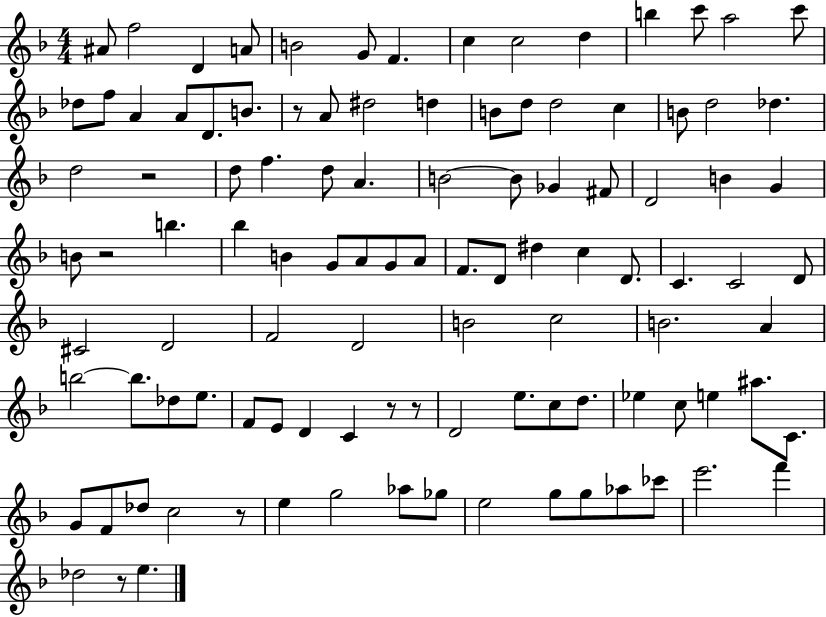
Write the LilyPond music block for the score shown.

{
  \clef treble
  \numericTimeSignature
  \time 4/4
  \key f \major
  ais'8 f''2 d'4 a'8 | b'2 g'8 f'4. | c''4 c''2 d''4 | b''4 c'''8 a''2 c'''8 | \break des''8 f''8 a'4 a'8 d'8. b'8. | r8 a'8 dis''2 d''4 | b'8 d''8 d''2 c''4 | b'8 d''2 des''4. | \break d''2 r2 | d''8 f''4. d''8 a'4. | b'2~ b'8 ges'4 fis'8 | d'2 b'4 g'4 | \break b'8 r2 b''4. | bes''4 b'4 g'8 a'8 g'8 a'8 | f'8. d'8 dis''4 c''4 d'8. | c'4. c'2 d'8 | \break cis'2 d'2 | f'2 d'2 | b'2 c''2 | b'2. a'4 | \break b''2~ b''8. des''8 e''8. | f'8 e'8 d'4 c'4 r8 r8 | d'2 e''8. c''8 d''8. | ees''4 c''8 e''4 ais''8. c'8. | \break g'8 f'8 des''8 c''2 r8 | e''4 g''2 aes''8 ges''8 | e''2 g''8 g''8 aes''8 ces'''8 | e'''2. f'''4 | \break des''2 r8 e''4. | \bar "|."
}